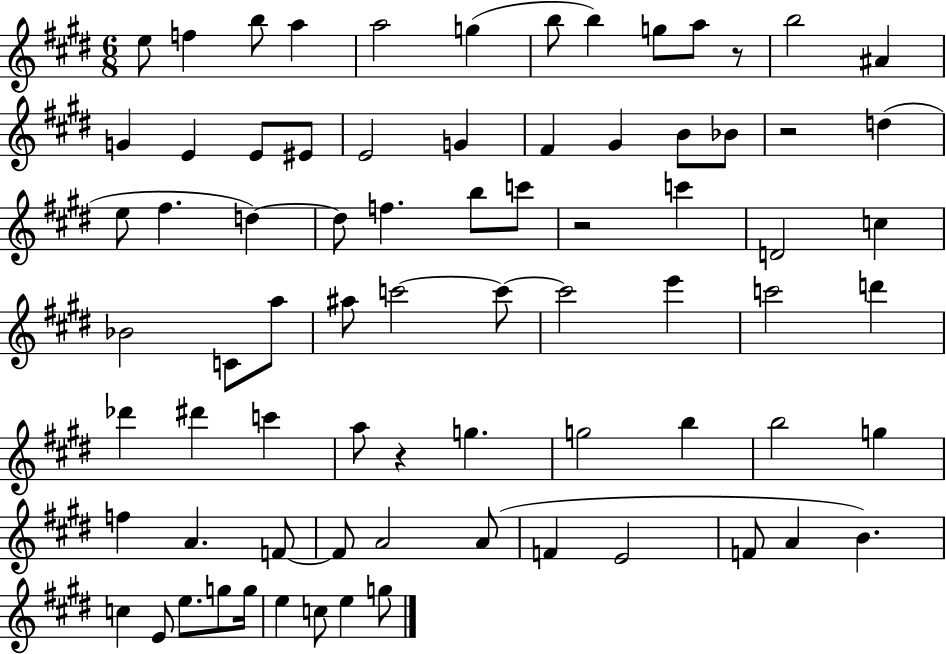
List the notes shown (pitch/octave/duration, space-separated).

E5/e F5/q B5/e A5/q A5/h G5/q B5/e B5/q G5/e A5/e R/e B5/h A#4/q G4/q E4/q E4/e E#4/e E4/h G4/q F#4/q G#4/q B4/e Bb4/e R/h D5/q E5/e F#5/q. D5/q D5/e F5/q. B5/e C6/e R/h C6/q D4/h C5/q Bb4/h C4/e A5/e A#5/e C6/h C6/e C6/h E6/q C6/h D6/q Db6/q D#6/q C6/q A5/e R/q G5/q. G5/h B5/q B5/h G5/q F5/q A4/q. F4/e F4/e A4/h A4/e F4/q E4/h F4/e A4/q B4/q. C5/q E4/e E5/e. G5/e G5/s E5/q C5/e E5/q G5/e